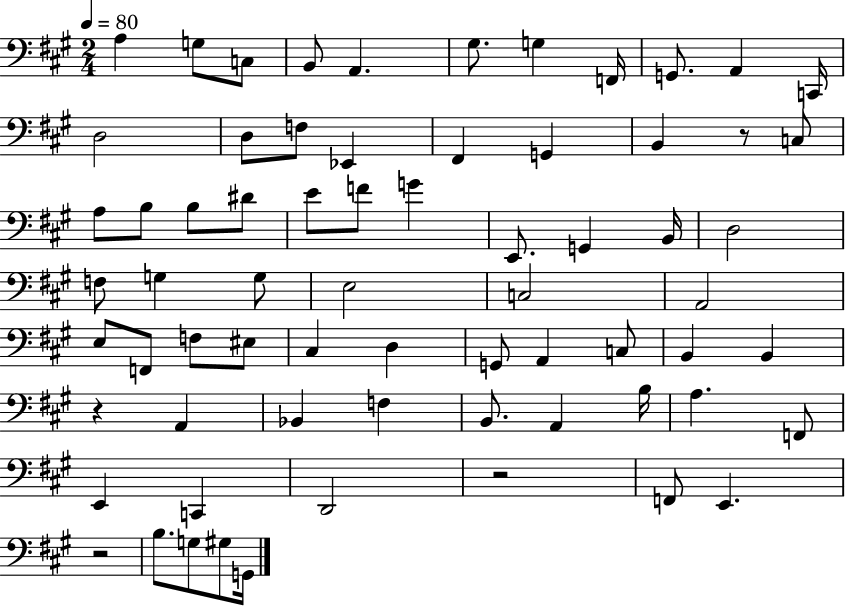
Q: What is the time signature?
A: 2/4